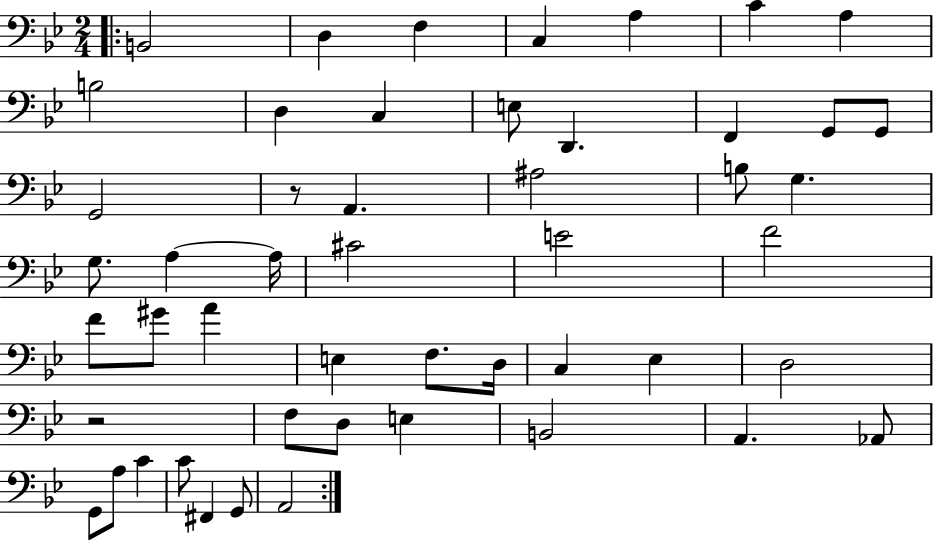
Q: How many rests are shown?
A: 2